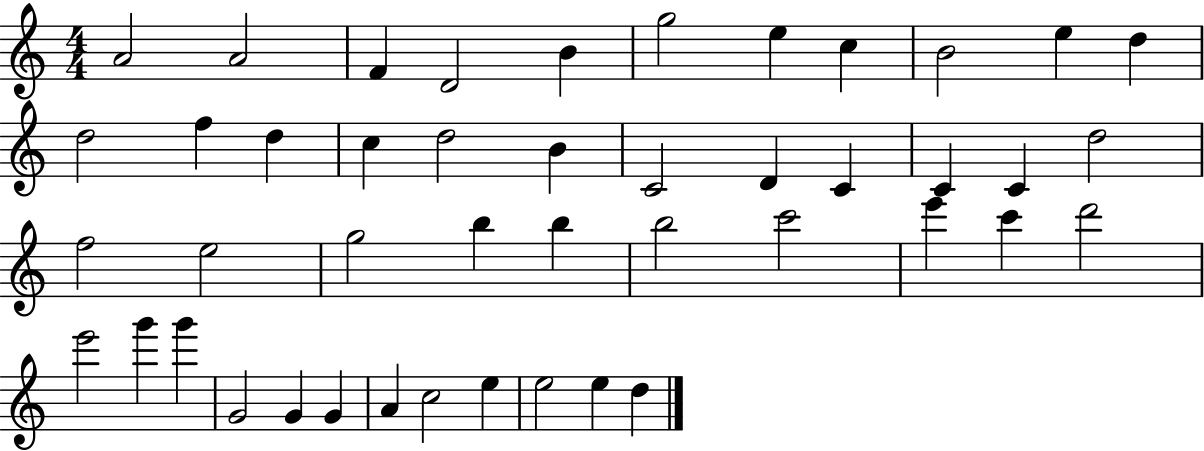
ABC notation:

X:1
T:
M:4/4
L:1/8
K:C
A4 A4 | F2 D4 B2 | g4 e2 c2 | B4 e2 d2 |
d4 f2 d2 | c2 d4 B2 | C4 D2 C2 | C2 C2 d4 |
f4 e4 | g4 b2 b2 | b4 c'4 | e'2 c'2 d'4 |
e'4 g'2 g'2 | G4 G2 G2 | A2 c4 e2 | e4 e2 d2 |]